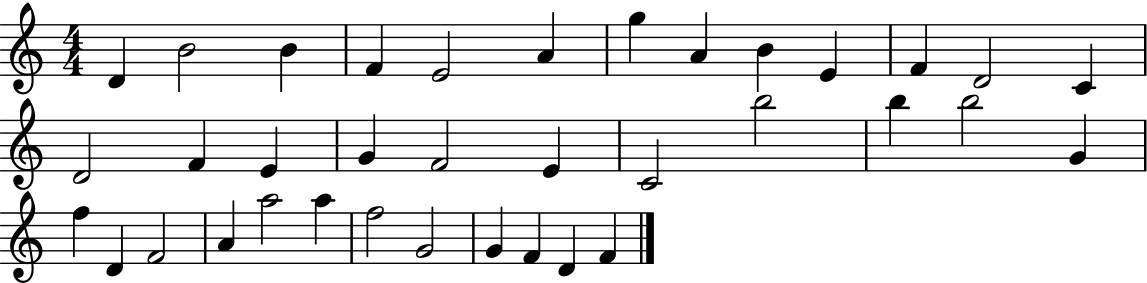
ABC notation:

X:1
T:
M:4/4
L:1/8
K:C
D2 B4 B2 | F2 E4 A2 | g2 A2 B2 E2 | F2 D4 C2 |
D4 F2 E2 | G2 F4 E2 | C4 b4 | b2 b4 G2 |
f2 D2 F4 | A2 a4 a2 | f4 G4 | G2 F2 D2 F2 |]